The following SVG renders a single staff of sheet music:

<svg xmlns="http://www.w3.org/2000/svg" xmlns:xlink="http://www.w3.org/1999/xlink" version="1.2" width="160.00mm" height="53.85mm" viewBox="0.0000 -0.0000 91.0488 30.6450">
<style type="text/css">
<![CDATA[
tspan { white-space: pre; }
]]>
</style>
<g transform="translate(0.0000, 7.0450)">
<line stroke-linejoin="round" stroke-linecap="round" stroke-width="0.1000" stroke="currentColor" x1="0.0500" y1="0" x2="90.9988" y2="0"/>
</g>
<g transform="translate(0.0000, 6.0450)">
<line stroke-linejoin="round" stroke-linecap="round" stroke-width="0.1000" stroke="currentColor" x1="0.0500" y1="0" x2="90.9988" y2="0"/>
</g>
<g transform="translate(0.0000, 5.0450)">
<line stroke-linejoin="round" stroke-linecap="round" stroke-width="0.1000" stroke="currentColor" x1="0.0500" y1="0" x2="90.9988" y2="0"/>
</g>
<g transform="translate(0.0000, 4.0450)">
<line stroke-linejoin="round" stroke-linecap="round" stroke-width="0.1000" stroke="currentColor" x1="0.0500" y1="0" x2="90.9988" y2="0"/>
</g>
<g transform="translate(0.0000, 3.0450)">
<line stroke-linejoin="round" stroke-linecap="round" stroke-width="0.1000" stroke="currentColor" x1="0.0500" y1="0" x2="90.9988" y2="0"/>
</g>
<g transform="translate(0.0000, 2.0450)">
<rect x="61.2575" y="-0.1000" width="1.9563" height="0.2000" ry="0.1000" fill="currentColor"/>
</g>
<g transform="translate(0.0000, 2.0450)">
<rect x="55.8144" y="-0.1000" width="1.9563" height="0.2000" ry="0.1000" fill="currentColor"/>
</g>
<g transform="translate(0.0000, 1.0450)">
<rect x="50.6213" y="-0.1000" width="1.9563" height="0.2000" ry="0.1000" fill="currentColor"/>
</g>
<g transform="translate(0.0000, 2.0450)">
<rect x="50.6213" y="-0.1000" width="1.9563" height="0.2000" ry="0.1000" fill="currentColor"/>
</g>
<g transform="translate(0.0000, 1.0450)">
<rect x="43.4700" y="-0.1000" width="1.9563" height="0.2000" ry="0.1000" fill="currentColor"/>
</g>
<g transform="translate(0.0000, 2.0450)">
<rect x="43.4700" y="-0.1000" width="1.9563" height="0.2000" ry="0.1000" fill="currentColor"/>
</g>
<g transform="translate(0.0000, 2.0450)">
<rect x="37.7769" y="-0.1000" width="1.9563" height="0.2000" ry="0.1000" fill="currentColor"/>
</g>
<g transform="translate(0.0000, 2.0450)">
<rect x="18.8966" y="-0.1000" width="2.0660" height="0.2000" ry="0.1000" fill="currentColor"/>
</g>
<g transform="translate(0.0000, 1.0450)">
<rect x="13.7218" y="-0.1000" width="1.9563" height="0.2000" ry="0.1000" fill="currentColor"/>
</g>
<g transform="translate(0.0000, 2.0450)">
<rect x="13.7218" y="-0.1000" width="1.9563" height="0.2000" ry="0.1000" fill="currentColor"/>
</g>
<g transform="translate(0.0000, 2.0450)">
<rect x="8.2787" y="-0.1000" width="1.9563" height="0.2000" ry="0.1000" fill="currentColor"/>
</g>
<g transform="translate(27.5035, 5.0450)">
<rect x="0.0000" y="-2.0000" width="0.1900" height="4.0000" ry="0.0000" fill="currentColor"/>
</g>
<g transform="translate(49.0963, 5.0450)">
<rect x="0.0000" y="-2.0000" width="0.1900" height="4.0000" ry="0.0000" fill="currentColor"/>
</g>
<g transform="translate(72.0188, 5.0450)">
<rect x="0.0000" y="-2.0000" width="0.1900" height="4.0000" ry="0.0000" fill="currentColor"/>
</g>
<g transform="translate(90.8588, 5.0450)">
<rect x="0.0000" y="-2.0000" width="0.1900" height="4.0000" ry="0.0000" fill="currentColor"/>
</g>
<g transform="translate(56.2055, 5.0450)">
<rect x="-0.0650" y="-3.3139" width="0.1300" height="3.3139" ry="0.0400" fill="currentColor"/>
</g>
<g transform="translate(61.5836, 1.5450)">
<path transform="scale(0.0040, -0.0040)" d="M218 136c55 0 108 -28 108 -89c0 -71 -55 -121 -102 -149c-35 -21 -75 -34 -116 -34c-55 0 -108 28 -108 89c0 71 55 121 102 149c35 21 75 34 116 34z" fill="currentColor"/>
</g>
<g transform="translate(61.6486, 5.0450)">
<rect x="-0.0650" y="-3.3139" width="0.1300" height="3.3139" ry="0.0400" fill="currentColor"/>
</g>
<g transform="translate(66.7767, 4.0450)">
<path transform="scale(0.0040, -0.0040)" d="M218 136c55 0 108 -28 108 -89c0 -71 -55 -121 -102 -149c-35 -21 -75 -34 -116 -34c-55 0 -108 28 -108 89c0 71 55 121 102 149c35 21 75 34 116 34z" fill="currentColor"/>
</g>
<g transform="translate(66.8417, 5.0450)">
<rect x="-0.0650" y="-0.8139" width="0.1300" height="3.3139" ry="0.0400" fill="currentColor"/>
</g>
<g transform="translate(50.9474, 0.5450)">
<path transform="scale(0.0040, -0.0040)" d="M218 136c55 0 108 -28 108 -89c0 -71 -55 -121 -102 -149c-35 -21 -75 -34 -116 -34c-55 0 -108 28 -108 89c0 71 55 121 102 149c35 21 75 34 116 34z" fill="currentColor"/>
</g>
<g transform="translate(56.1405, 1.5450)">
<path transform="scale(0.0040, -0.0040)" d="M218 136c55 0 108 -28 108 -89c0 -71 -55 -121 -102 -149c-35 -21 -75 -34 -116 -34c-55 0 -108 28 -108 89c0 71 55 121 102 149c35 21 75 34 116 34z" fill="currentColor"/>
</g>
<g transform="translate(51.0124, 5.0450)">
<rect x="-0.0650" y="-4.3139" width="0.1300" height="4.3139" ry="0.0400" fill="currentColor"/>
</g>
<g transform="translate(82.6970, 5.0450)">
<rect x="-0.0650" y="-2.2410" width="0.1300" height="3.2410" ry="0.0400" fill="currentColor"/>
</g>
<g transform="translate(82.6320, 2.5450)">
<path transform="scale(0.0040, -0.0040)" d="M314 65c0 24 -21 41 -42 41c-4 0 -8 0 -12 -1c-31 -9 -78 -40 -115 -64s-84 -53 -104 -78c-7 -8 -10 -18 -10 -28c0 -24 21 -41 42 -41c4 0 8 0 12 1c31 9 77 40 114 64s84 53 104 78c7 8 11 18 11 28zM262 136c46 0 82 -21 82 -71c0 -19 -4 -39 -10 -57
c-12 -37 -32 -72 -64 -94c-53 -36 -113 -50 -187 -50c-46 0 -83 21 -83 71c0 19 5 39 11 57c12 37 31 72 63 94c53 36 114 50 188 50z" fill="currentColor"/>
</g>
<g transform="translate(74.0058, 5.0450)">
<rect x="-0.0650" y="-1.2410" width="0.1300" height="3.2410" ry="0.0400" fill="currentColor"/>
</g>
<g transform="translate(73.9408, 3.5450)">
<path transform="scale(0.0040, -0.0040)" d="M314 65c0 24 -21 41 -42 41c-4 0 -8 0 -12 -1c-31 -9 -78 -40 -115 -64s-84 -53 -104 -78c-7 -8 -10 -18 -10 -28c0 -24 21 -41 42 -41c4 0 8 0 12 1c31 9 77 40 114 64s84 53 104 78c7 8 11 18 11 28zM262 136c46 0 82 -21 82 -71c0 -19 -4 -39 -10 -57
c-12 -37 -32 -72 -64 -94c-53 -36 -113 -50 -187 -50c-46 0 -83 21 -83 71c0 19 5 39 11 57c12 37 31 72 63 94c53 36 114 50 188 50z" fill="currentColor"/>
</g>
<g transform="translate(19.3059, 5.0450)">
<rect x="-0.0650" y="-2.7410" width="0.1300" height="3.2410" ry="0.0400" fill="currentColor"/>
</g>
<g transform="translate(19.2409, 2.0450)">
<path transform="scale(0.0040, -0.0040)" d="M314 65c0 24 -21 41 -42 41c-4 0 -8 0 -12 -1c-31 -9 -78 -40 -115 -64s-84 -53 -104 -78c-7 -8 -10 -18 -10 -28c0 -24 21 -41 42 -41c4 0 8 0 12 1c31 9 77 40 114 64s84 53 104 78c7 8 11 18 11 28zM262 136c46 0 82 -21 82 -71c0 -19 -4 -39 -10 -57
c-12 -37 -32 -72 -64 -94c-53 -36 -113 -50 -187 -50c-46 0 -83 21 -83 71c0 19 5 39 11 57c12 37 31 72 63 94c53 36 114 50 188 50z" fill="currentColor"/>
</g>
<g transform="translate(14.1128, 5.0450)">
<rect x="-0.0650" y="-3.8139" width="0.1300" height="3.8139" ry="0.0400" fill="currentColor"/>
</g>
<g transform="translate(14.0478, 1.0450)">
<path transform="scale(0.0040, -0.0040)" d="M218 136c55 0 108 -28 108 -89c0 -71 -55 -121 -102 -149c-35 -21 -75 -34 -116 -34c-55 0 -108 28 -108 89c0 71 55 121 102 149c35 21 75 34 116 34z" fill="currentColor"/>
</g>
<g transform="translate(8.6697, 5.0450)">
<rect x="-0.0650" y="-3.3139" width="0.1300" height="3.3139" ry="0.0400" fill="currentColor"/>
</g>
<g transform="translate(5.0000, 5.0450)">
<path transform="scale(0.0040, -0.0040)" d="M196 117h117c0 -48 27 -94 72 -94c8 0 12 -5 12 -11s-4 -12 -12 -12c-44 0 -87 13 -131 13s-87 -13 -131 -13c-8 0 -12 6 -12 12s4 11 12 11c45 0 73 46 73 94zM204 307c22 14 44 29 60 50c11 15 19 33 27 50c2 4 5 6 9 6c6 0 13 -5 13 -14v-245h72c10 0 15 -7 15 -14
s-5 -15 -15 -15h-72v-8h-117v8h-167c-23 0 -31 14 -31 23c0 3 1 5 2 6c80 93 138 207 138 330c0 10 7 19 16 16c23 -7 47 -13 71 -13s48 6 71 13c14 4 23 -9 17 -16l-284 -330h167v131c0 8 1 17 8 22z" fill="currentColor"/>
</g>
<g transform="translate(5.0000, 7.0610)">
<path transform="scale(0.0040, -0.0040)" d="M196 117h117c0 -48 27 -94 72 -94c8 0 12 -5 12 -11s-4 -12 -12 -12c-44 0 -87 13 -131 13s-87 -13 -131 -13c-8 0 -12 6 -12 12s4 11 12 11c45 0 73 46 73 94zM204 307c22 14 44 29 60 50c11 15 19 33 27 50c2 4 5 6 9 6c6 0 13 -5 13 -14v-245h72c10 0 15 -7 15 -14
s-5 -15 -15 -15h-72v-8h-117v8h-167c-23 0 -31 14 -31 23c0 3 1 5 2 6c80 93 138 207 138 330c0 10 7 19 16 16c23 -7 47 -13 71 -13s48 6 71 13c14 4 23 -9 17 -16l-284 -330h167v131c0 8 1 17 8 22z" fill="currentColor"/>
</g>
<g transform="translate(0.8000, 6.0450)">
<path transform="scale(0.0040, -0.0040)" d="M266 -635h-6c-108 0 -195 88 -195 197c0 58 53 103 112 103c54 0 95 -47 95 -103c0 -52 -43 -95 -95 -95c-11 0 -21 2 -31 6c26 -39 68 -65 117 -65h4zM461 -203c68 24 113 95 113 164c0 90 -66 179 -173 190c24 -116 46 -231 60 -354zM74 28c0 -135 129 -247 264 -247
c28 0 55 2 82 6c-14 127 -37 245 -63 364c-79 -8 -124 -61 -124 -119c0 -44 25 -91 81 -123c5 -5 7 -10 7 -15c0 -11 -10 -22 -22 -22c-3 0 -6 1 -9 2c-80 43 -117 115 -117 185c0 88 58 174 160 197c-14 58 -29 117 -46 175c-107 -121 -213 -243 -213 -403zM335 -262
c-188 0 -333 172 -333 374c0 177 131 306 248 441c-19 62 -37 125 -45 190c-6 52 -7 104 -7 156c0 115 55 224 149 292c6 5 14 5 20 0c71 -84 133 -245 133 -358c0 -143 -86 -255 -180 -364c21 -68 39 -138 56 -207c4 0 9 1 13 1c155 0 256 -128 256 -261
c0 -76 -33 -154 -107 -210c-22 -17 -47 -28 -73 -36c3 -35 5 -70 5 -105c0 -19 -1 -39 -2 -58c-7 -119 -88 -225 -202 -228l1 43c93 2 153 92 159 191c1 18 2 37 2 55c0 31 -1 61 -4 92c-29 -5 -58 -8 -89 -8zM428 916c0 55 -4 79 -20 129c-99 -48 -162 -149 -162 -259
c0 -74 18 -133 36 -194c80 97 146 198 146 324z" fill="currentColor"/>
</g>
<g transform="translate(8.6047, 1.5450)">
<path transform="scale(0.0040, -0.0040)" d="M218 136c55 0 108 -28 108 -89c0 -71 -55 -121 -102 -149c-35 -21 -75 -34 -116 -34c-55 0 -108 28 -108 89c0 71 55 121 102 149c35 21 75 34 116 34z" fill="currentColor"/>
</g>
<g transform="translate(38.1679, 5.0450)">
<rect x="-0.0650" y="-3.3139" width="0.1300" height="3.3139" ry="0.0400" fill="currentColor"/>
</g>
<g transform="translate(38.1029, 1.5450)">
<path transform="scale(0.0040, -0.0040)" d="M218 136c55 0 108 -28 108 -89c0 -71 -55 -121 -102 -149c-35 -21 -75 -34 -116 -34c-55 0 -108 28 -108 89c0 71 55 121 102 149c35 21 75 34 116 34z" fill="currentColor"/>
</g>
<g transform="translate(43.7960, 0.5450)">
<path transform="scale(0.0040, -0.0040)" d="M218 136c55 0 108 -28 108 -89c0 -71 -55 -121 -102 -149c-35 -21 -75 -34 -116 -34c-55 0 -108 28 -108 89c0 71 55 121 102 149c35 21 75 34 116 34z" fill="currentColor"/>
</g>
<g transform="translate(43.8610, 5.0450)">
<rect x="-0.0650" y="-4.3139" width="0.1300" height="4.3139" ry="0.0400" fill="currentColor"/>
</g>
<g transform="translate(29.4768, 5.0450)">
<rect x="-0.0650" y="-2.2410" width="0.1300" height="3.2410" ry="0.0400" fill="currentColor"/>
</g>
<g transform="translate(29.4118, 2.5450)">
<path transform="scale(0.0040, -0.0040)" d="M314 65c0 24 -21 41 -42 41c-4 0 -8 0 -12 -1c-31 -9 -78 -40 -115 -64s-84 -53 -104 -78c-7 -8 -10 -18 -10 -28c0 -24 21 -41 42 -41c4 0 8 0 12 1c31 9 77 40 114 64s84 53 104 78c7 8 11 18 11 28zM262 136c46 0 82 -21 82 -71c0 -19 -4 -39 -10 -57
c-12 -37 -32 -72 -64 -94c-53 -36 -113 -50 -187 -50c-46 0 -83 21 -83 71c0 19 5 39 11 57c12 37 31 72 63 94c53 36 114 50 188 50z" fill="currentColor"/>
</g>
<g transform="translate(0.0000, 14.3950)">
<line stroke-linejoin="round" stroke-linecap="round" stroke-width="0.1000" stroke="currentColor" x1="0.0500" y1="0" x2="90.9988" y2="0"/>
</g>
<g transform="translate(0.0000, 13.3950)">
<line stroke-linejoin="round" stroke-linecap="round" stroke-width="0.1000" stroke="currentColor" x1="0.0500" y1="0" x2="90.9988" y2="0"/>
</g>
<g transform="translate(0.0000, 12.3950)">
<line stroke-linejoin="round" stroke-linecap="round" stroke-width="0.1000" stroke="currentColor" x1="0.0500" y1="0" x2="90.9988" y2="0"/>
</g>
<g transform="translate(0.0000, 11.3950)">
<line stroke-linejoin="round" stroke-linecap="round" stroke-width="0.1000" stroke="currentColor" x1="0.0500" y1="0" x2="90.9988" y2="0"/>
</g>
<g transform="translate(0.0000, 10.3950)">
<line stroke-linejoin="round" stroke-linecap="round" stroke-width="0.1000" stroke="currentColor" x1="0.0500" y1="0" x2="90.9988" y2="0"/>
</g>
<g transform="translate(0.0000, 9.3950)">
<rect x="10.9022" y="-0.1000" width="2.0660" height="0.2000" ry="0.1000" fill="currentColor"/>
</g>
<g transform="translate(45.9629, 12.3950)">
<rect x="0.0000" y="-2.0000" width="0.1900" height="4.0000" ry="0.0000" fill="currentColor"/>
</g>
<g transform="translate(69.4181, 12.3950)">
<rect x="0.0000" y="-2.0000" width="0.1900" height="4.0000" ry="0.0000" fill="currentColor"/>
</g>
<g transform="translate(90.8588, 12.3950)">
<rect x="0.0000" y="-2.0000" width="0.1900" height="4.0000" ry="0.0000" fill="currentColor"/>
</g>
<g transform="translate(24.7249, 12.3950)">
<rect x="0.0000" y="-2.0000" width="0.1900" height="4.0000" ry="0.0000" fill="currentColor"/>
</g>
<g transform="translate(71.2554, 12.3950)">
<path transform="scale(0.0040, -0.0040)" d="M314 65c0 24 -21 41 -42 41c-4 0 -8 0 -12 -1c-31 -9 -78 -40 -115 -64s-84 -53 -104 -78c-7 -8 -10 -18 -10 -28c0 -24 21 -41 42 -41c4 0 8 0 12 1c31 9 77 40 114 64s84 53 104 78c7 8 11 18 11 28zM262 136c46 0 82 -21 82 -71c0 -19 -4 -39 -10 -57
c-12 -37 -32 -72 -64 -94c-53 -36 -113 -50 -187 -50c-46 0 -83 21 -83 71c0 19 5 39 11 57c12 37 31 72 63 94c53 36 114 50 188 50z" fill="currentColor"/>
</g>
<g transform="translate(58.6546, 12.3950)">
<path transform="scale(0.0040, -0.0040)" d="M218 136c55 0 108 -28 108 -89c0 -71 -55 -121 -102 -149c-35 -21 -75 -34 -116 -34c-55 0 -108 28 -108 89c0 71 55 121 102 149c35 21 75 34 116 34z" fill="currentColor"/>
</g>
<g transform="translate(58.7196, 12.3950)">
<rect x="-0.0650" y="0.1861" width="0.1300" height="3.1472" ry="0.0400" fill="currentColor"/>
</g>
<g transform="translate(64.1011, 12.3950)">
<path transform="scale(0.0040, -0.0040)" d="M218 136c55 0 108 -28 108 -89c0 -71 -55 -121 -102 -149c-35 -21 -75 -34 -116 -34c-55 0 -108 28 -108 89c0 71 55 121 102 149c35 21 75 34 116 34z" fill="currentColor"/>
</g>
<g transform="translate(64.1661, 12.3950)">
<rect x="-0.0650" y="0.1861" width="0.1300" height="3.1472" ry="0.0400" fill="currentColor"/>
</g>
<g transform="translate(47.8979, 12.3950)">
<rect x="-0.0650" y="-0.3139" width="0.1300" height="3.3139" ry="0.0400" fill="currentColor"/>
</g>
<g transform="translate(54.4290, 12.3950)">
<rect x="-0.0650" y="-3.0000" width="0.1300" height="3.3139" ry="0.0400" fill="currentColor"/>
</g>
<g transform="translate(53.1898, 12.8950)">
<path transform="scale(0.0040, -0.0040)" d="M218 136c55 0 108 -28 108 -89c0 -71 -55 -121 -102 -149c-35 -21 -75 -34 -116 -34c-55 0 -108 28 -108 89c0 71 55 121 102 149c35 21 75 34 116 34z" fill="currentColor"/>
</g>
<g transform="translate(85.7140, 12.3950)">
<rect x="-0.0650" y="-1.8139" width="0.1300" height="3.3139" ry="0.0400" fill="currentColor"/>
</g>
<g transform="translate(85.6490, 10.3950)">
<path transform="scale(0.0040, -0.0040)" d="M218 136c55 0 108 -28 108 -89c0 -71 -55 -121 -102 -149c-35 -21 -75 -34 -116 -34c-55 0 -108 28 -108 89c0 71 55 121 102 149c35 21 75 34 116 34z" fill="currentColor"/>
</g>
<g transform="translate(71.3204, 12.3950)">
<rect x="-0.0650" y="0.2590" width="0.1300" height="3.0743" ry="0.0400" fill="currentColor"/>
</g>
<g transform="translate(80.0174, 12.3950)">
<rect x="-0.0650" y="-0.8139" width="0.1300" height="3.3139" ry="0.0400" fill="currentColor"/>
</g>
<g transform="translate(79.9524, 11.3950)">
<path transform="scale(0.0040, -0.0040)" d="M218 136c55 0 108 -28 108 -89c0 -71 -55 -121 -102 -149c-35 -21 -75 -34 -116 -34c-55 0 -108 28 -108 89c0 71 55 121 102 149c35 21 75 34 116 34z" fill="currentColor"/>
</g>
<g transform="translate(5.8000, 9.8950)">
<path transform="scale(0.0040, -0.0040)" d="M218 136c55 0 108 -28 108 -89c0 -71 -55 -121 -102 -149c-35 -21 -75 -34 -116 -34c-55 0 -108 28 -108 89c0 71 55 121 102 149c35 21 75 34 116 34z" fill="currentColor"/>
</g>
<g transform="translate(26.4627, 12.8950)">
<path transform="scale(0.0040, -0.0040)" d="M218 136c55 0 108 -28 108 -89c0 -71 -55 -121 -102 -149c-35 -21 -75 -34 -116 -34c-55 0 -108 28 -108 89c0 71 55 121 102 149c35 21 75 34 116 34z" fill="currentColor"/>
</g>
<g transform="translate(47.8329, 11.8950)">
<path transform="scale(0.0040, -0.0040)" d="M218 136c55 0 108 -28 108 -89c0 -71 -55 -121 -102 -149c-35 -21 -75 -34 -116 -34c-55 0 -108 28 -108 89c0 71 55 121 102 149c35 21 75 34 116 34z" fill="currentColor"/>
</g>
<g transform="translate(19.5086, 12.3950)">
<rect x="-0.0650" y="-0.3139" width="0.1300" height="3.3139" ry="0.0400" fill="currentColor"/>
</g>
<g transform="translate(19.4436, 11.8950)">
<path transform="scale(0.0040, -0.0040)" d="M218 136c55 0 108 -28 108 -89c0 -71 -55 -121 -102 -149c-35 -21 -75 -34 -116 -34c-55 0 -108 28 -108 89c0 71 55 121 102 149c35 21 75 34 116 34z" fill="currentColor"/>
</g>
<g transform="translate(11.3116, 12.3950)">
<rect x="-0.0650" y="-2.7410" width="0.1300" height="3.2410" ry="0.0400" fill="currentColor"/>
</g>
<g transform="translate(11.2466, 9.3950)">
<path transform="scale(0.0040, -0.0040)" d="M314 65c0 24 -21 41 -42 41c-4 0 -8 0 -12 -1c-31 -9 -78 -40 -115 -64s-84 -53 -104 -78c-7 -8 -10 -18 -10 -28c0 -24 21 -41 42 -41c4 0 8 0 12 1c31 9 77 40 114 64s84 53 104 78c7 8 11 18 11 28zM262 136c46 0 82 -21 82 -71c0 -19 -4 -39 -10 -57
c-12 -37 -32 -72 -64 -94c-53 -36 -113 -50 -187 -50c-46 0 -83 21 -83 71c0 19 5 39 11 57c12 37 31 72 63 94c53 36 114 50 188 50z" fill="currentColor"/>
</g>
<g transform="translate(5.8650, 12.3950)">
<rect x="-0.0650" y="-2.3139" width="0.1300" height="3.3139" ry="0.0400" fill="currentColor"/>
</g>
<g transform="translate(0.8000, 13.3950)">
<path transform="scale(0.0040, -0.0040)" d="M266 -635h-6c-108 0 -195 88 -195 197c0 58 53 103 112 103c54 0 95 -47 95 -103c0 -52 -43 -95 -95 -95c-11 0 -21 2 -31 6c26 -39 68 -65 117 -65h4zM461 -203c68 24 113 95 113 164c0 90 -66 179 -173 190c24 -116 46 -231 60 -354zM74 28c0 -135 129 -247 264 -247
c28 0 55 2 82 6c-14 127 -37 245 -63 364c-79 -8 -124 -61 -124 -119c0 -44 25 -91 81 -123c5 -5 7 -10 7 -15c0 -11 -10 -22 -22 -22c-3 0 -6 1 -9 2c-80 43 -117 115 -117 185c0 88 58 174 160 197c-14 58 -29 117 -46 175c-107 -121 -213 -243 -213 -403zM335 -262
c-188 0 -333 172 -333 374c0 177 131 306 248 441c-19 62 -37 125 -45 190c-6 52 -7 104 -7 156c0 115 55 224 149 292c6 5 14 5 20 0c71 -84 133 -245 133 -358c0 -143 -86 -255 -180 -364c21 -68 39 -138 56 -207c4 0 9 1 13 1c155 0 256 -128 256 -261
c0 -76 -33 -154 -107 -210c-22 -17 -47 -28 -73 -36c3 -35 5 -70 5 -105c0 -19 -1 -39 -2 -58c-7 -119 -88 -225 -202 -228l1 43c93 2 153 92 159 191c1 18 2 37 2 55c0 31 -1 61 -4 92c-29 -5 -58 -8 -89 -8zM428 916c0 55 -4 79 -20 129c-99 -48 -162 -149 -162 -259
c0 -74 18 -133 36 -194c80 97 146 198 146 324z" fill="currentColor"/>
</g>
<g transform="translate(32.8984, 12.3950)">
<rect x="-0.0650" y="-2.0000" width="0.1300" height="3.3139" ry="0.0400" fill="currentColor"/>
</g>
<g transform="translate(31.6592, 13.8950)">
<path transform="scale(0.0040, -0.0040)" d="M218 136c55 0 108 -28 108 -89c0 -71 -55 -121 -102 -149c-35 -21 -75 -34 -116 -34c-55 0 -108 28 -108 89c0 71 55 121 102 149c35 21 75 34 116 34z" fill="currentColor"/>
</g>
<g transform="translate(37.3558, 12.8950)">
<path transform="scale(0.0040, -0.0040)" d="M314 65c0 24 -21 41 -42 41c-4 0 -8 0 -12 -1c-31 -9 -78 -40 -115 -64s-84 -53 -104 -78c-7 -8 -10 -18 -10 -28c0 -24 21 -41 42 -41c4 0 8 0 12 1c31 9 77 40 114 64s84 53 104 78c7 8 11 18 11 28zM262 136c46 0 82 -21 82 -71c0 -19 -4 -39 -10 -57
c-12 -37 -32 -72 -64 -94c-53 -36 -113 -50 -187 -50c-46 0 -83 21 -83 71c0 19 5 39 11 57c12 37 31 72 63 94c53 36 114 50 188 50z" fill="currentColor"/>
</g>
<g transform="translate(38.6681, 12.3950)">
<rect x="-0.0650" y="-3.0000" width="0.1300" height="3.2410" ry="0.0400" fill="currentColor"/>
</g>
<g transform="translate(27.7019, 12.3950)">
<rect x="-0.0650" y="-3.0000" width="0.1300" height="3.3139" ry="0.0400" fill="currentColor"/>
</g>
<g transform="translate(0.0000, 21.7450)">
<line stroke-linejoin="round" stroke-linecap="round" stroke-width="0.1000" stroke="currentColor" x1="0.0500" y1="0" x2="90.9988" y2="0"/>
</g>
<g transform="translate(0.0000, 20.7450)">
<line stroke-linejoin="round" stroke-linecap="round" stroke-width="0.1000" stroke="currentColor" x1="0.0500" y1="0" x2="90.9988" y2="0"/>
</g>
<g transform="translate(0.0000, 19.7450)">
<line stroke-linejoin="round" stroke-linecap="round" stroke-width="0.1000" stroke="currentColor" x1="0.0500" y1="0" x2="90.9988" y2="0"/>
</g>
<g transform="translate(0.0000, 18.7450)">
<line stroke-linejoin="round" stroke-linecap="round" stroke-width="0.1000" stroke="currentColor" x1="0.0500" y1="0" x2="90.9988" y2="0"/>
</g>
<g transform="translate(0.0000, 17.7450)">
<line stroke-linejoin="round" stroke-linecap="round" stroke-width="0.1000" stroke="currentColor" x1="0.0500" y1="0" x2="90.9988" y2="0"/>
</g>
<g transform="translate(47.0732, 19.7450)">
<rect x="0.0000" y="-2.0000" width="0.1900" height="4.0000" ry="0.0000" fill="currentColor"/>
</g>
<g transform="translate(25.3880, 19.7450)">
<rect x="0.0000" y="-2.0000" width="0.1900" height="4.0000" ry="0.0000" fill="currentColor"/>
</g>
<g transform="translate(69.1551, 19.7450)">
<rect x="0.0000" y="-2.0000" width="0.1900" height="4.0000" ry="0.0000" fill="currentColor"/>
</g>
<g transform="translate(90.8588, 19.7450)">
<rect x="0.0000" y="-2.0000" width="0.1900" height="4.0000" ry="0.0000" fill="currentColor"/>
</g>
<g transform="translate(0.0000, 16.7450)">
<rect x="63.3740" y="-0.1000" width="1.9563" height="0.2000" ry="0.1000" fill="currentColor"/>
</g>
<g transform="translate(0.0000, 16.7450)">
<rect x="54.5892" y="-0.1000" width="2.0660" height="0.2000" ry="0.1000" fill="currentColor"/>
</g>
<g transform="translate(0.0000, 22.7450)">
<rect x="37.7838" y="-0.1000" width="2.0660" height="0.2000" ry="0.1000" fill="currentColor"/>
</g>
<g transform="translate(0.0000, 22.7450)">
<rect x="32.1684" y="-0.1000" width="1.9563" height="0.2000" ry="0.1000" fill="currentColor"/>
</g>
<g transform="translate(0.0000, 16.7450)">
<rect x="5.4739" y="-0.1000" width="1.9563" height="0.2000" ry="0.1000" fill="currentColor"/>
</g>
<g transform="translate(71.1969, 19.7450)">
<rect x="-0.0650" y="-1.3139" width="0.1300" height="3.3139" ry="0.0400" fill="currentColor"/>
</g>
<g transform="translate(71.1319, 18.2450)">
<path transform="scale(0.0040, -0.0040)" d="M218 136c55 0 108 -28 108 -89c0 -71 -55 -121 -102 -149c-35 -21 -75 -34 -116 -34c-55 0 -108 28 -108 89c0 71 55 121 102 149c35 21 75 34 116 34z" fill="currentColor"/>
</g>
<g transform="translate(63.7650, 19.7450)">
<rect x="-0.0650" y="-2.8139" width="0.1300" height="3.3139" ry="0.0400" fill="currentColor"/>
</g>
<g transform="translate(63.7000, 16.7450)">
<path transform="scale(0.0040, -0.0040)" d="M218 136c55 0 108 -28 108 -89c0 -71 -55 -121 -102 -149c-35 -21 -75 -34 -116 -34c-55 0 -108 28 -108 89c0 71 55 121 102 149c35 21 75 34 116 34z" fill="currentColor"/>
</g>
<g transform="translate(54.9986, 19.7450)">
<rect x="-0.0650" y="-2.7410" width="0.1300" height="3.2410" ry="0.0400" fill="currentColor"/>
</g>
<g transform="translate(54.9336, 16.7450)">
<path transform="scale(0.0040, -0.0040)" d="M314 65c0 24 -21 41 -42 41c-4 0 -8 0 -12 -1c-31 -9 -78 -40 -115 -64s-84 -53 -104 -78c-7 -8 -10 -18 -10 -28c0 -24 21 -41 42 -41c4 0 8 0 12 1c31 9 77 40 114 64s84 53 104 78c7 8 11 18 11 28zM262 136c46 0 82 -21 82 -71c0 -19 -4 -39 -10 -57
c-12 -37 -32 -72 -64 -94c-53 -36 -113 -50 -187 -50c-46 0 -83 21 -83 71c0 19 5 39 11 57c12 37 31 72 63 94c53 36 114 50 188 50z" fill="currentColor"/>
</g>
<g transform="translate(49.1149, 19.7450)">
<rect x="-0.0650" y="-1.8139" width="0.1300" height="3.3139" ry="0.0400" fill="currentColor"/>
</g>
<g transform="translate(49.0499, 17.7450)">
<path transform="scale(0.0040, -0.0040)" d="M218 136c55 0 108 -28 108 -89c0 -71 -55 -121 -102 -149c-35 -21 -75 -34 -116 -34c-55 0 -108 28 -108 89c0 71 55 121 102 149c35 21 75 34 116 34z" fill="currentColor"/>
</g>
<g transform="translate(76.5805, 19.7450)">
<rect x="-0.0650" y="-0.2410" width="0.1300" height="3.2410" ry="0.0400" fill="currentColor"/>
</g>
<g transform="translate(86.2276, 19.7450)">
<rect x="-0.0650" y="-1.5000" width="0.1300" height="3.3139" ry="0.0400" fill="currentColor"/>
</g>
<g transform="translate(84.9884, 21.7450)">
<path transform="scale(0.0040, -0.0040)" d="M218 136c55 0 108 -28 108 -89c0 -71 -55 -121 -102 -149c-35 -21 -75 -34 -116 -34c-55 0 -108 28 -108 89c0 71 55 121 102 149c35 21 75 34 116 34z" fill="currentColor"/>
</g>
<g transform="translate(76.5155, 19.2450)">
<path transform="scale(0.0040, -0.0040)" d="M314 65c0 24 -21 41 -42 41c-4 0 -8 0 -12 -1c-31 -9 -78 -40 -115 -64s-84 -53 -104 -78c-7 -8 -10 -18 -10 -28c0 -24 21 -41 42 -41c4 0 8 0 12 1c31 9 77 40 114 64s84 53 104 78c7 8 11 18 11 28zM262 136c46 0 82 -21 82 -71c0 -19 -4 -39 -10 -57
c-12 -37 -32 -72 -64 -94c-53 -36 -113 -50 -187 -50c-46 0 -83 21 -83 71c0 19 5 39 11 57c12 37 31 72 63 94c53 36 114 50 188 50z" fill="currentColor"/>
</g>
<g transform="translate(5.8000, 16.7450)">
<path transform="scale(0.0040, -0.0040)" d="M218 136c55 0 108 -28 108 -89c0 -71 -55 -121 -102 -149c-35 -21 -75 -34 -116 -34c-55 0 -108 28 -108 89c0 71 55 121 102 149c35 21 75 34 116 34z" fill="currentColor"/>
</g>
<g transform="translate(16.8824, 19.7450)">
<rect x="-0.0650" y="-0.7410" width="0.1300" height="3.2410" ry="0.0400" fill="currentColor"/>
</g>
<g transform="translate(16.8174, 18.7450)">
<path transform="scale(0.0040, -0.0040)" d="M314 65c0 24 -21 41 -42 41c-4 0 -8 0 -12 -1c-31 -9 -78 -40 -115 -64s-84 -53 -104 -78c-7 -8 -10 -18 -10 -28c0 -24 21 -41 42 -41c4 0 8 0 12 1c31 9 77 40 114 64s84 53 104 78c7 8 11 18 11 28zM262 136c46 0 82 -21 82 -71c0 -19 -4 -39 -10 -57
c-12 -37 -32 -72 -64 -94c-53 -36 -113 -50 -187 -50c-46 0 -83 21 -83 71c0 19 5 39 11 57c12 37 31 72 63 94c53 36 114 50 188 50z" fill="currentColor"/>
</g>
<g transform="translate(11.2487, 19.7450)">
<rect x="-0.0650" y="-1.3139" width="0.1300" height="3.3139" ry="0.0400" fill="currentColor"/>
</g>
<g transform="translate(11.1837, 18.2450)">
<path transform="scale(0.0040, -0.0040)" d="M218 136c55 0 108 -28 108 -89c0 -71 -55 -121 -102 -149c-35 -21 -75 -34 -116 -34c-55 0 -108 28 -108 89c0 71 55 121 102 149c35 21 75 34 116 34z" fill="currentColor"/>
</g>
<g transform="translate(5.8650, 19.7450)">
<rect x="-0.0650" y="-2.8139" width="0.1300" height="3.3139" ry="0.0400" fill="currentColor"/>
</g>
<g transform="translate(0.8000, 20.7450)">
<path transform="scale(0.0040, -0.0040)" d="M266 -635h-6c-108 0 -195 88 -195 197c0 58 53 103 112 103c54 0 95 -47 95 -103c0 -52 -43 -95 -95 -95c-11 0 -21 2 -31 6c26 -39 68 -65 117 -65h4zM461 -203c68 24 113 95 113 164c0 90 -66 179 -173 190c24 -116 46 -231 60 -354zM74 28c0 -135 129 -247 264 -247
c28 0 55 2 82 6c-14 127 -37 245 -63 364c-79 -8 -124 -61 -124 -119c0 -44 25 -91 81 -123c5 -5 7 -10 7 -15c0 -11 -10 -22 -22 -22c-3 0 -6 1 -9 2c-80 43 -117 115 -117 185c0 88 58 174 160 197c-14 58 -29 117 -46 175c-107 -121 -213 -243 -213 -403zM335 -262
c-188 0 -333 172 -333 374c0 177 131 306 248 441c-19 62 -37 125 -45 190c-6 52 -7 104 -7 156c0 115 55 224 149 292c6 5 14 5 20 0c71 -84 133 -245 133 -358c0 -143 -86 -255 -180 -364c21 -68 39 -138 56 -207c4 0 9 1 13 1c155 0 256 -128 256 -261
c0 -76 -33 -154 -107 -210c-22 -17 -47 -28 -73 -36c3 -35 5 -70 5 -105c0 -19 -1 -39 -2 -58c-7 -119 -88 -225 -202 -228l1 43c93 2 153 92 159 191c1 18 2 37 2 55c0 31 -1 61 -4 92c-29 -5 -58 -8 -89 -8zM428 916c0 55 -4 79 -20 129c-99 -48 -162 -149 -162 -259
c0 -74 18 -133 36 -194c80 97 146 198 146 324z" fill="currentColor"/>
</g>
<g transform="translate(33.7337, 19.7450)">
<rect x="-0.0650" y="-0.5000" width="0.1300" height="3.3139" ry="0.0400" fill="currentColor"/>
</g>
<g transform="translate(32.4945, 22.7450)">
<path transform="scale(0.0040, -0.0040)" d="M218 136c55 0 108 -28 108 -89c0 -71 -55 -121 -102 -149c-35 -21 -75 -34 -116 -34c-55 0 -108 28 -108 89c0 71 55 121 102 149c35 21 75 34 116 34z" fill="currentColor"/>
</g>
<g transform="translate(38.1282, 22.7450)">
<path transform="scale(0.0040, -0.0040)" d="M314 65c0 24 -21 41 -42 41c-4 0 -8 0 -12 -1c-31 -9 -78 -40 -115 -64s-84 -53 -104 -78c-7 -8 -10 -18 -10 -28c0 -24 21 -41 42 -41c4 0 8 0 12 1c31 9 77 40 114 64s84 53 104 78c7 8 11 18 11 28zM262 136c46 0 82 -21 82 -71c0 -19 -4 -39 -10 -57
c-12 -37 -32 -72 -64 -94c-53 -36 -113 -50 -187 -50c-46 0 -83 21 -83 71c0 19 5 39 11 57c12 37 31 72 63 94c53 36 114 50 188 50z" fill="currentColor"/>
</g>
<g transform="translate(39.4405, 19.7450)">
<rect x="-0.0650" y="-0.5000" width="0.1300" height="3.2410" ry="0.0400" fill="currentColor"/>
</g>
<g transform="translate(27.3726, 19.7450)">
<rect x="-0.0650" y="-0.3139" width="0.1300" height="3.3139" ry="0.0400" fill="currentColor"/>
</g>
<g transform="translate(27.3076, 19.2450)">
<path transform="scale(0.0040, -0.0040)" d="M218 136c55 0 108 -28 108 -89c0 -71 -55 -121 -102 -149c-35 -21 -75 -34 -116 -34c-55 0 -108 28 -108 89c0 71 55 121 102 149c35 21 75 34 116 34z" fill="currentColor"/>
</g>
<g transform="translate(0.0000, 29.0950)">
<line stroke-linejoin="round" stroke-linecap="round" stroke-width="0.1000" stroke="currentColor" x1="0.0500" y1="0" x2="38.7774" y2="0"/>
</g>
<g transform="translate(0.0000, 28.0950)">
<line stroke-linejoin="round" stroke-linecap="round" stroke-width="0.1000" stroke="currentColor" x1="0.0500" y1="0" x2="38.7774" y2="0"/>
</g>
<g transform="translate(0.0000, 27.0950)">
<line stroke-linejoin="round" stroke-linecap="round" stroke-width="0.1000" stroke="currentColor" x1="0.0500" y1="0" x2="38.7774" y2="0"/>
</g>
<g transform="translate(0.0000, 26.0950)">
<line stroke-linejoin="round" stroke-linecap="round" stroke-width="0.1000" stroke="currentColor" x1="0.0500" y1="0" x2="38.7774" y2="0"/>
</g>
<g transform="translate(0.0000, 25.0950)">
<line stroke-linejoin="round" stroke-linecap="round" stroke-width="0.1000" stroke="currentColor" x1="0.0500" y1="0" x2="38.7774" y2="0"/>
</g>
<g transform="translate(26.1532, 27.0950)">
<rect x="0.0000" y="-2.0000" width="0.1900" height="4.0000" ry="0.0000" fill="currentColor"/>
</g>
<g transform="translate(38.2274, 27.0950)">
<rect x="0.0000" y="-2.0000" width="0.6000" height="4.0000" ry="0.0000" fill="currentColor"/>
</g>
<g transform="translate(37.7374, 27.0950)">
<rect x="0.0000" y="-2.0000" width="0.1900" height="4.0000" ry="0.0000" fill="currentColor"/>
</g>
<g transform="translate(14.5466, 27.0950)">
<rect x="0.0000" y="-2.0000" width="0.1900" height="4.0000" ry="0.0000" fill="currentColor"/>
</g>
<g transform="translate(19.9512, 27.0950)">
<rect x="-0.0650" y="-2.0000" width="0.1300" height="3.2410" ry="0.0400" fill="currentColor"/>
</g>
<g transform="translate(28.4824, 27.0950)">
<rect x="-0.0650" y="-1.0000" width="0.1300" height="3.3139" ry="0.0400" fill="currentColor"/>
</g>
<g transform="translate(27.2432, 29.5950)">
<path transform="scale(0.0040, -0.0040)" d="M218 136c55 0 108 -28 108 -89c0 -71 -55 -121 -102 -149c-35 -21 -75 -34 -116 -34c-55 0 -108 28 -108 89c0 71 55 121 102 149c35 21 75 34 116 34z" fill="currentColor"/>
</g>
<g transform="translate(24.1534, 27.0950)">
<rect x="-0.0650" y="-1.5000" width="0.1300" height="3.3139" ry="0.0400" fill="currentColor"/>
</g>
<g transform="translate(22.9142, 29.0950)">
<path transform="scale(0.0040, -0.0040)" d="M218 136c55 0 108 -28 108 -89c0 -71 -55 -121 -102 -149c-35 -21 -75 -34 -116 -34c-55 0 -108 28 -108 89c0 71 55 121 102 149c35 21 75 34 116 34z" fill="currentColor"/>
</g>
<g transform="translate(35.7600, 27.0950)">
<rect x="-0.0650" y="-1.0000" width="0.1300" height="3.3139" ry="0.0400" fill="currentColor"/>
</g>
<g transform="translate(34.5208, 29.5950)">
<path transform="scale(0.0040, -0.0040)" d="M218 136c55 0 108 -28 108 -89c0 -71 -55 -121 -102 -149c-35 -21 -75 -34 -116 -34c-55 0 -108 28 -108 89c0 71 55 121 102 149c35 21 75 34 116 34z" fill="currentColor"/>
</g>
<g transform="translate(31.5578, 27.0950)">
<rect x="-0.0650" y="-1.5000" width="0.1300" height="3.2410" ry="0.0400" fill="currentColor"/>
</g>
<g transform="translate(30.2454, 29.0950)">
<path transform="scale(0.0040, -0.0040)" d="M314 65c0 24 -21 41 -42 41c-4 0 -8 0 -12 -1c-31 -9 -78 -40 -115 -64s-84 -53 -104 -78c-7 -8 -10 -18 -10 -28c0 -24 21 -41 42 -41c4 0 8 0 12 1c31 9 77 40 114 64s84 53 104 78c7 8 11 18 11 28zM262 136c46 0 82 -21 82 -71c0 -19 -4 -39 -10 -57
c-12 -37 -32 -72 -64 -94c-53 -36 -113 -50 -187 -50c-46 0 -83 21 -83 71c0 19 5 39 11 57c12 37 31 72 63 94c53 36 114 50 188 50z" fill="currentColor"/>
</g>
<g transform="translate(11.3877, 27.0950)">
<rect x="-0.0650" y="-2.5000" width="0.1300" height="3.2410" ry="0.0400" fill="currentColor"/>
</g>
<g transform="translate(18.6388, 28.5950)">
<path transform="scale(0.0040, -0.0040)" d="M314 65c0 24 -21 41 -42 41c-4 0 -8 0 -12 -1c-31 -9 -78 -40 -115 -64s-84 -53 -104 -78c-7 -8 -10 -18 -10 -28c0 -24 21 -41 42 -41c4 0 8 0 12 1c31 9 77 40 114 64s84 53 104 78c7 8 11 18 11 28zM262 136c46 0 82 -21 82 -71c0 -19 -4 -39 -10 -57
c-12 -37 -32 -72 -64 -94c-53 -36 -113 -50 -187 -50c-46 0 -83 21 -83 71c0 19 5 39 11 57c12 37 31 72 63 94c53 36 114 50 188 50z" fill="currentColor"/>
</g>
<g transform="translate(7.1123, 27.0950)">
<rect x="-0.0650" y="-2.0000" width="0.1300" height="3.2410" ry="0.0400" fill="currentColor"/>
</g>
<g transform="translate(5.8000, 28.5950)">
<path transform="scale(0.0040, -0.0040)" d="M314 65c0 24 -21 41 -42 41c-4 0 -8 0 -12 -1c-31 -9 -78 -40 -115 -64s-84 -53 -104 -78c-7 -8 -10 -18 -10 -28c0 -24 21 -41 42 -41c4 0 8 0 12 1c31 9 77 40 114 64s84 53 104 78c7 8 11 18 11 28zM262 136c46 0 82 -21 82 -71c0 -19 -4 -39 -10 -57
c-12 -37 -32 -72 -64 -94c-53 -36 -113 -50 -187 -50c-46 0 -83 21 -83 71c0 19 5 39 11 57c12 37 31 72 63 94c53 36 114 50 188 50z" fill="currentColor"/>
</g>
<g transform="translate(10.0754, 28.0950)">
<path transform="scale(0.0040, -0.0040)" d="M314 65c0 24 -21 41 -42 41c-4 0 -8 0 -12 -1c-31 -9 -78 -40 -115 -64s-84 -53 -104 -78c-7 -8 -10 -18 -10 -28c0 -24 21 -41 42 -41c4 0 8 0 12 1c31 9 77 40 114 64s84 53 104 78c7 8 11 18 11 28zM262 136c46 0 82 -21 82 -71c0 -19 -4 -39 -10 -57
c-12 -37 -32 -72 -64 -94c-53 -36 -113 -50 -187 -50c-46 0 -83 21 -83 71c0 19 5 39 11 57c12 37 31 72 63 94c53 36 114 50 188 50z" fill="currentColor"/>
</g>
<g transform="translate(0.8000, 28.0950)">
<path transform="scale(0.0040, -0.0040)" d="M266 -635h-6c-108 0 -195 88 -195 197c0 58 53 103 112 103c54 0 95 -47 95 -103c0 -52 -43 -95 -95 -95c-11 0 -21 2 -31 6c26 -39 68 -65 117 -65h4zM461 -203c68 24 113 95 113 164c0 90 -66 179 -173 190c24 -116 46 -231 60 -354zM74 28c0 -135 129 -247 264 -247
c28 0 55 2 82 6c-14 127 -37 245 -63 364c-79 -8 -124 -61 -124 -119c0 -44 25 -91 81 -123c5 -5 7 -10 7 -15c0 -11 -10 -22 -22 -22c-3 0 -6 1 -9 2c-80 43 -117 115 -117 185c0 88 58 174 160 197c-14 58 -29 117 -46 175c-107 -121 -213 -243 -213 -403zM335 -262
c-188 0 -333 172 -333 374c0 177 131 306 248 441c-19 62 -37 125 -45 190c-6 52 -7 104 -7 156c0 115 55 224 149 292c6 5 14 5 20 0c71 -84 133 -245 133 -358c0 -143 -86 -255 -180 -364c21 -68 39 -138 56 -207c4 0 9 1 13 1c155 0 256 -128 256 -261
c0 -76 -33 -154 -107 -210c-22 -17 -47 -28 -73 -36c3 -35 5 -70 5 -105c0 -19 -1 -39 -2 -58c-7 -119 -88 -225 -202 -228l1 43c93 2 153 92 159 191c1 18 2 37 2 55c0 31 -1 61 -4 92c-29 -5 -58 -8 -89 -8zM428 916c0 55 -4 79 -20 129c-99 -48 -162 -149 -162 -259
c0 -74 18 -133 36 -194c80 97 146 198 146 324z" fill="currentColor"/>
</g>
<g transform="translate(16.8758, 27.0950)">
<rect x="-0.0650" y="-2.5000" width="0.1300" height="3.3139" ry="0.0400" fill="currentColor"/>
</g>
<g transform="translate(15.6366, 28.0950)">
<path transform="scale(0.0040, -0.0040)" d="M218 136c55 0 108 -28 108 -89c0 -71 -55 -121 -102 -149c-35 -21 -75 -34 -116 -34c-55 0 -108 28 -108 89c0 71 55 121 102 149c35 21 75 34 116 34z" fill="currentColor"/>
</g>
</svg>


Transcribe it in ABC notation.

X:1
T:
M:4/4
L:1/8
K:C
b2 c'2 a4 | g4 b2 d'2 | d'2 b2 b2 d2 | e4 g4 |
g2 a4 c2 | A2 F2 A4 | c2 A2 B2 B2 | B4 d2 f2 |
a2 e2 d4 | c2 C2 C4 | f2 a4 a2 | e2 c4 E2 |
F4 G4 | G2 F4 E2 | D2 E4 D2 |]